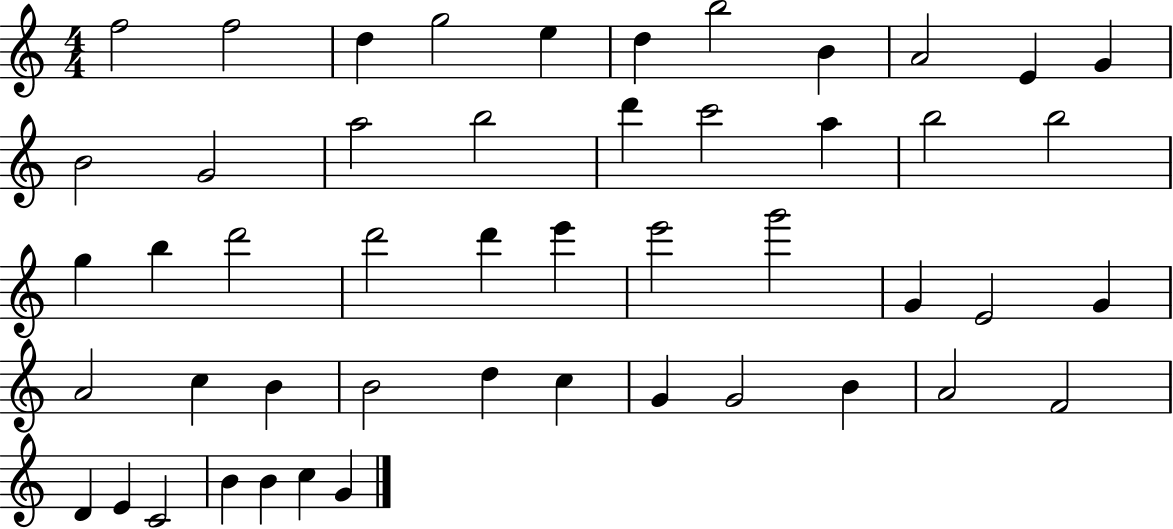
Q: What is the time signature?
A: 4/4